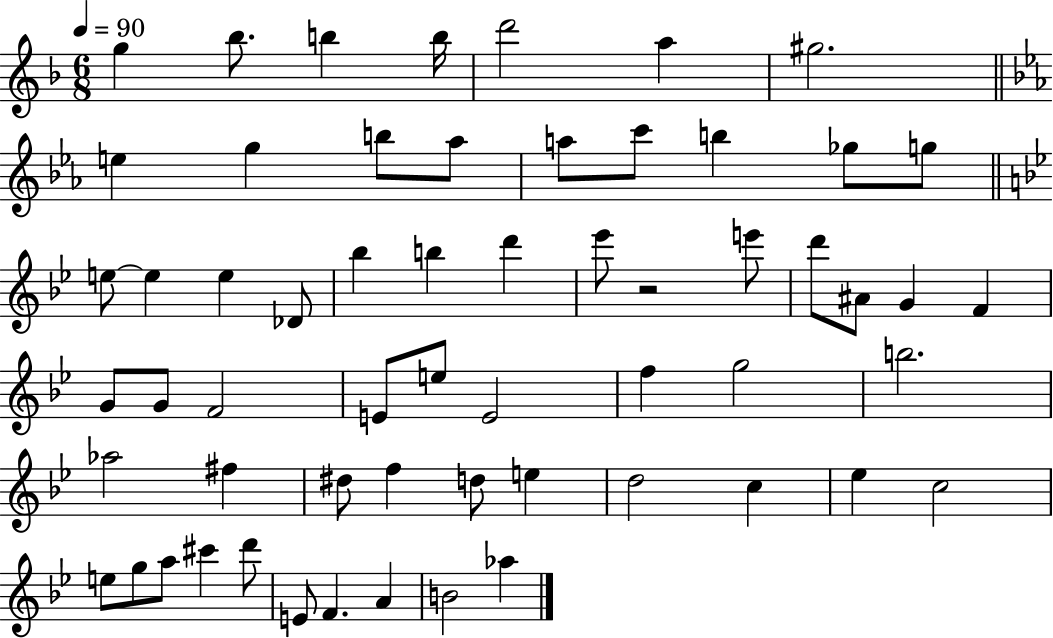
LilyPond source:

{
  \clef treble
  \numericTimeSignature
  \time 6/8
  \key f \major
  \tempo 4 = 90
  g''4 bes''8. b''4 b''16 | d'''2 a''4 | gis''2. | \bar "||" \break \key ees \major e''4 g''4 b''8 aes''8 | a''8 c'''8 b''4 ges''8 g''8 | \bar "||" \break \key g \minor e''8~ e''4 e''4 des'8 | bes''4 b''4 d'''4 | ees'''8 r2 e'''8 | d'''8 ais'8 g'4 f'4 | \break g'8 g'8 f'2 | e'8 e''8 e'2 | f''4 g''2 | b''2. | \break aes''2 fis''4 | dis''8 f''4 d''8 e''4 | d''2 c''4 | ees''4 c''2 | \break e''8 g''8 a''8 cis'''4 d'''8 | e'8 f'4. a'4 | b'2 aes''4 | \bar "|."
}